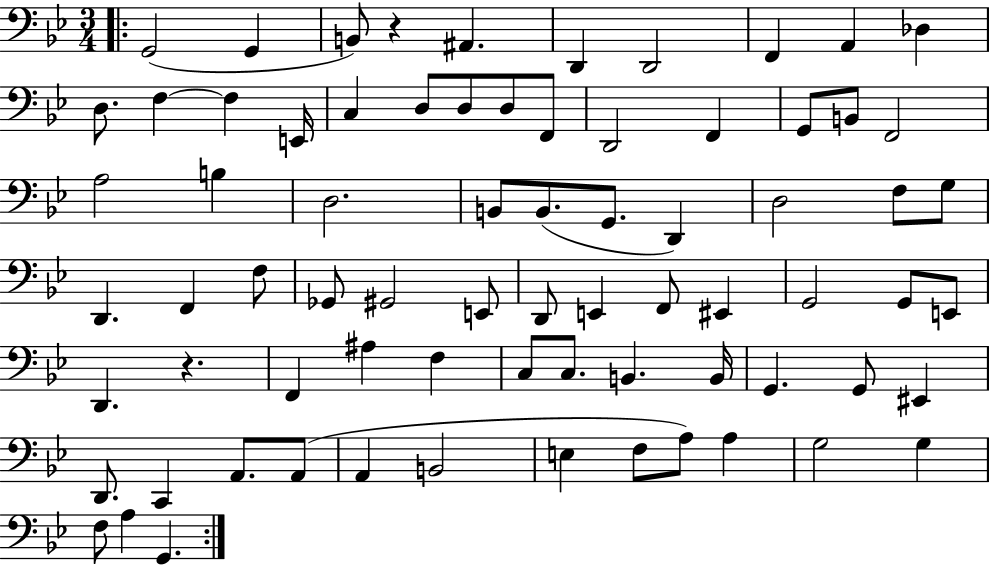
G2/h G2/q B2/e R/q A#2/q. D2/q D2/h F2/q A2/q Db3/q D3/e. F3/q F3/q E2/s C3/q D3/e D3/e D3/e F2/e D2/h F2/q G2/e B2/e F2/h A3/h B3/q D3/h. B2/e B2/e. G2/e. D2/q D3/h F3/e G3/e D2/q. F2/q F3/e Gb2/e G#2/h E2/e D2/e E2/q F2/e E#2/q G2/h G2/e E2/e D2/q. R/q. F2/q A#3/q F3/q C3/e C3/e. B2/q. B2/s G2/q. G2/e E#2/q D2/e. C2/q A2/e. A2/e A2/q B2/h E3/q F3/e A3/e A3/q G3/h G3/q F3/e A3/q G2/q.